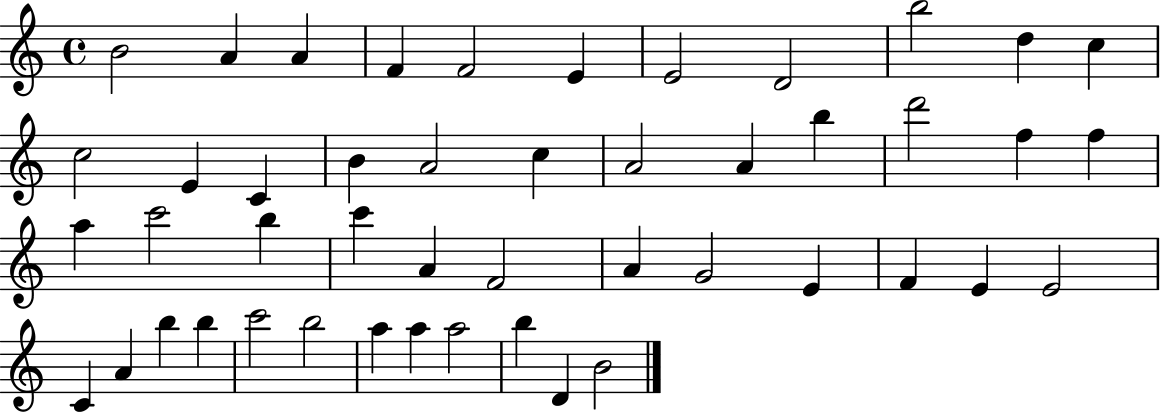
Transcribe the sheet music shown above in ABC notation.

X:1
T:
M:C
L:1/8
K:C
B4 A2 A2 | F2 F4 E2 | E4 D4 | b4 d2 c2 |
c4 E2 C2 | B2 A4 c2 | A4 A2 b2 | d'4 f2 f2 |
a2 c'4 b2 | c'2 A2 F4 | A2 G4 E2 | F2 E2 E4 |
C2 A2 b2 b2 | c'4 b4 | a2 a2 a4 | b2 D2 B4 |]